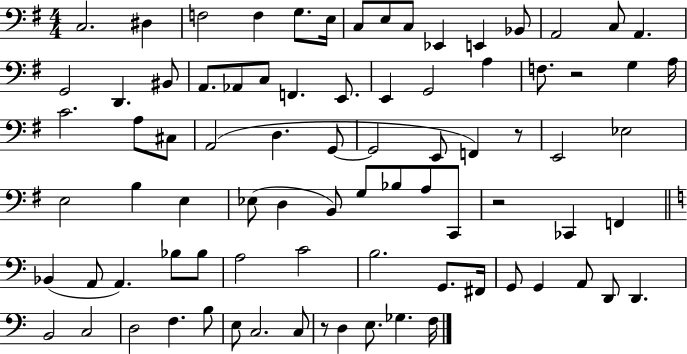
{
  \clef bass
  \numericTimeSignature
  \time 4/4
  \key g \major
  c2. dis4 | f2 f4 g8. e16 | c8 e8 c8 ees,4 e,4 bes,8 | a,2 c8 a,4. | \break g,2 d,4. bis,8 | a,8. aes,8 c8 f,4. e,8. | e,4 g,2 a4 | f8. r2 g4 a16 | \break c'2. a8 cis8 | a,2( d4. g,8~ | g,2 e,8 f,4) r8 | e,2 ees2 | \break e2 b4 e4 | ees8( d4 b,8) g8 bes8 a8 c,8 | r2 ces,4 f,4 | \bar "||" \break \key a \minor bes,4( a,8 a,4.) bes8 bes8 | a2 c'2 | b2. g,8. fis,16 | g,8 g,4 a,8 d,8 d,4. | \break b,2 c2 | d2 f4. b8 | e8 c2. c8 | r8 d4 e8. ges4. f16 | \break \bar "|."
}